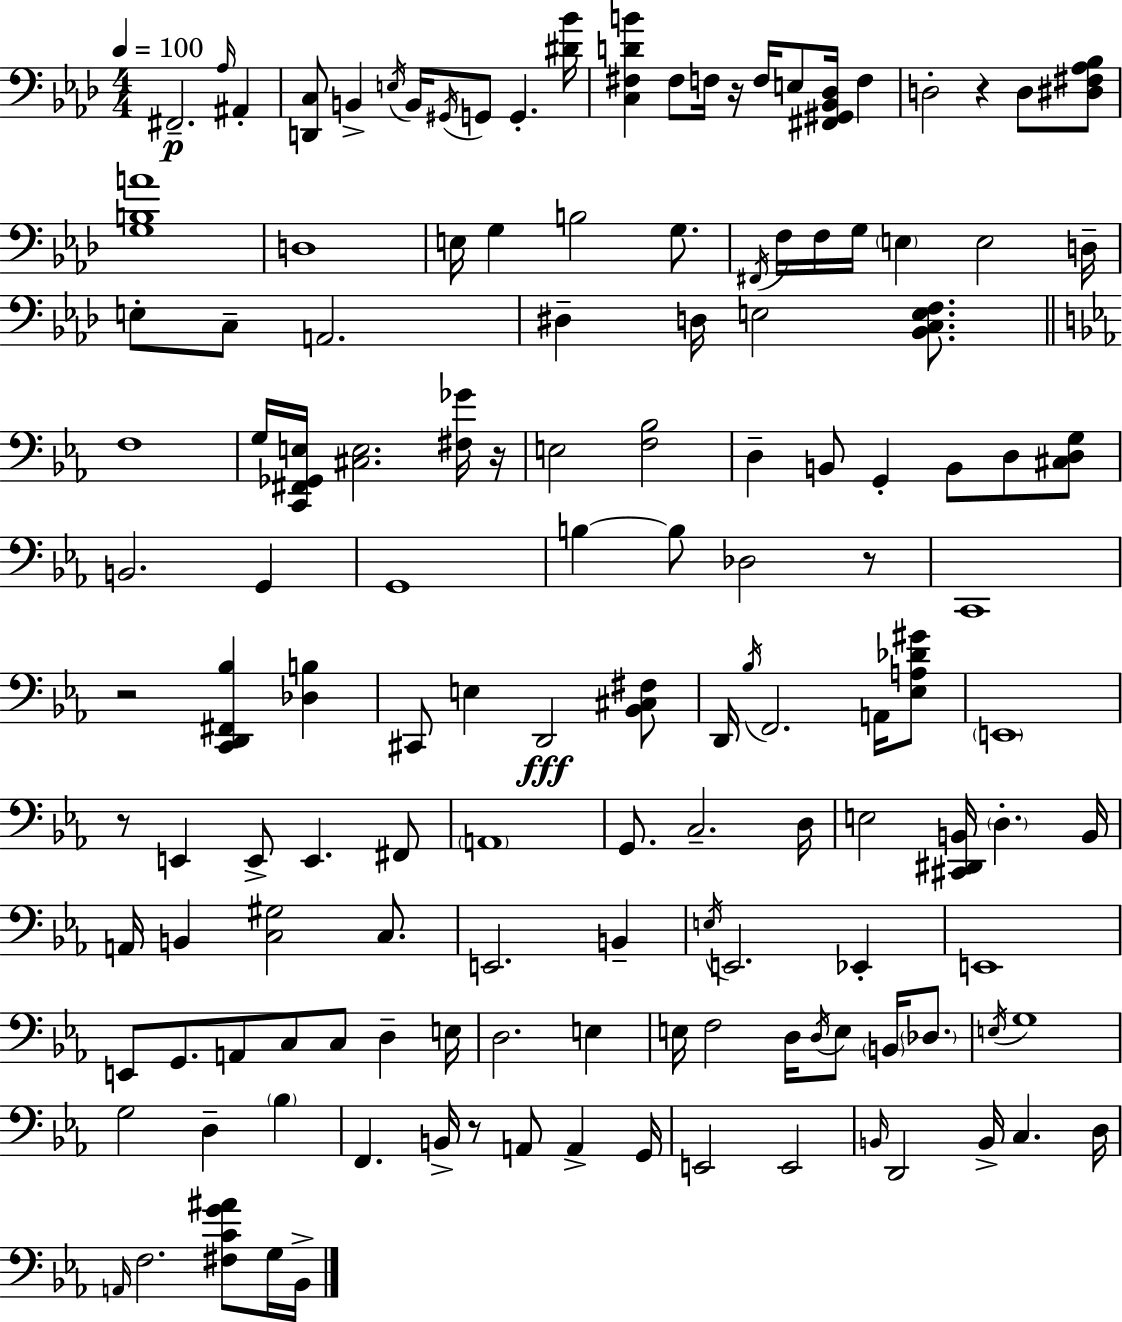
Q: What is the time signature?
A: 4/4